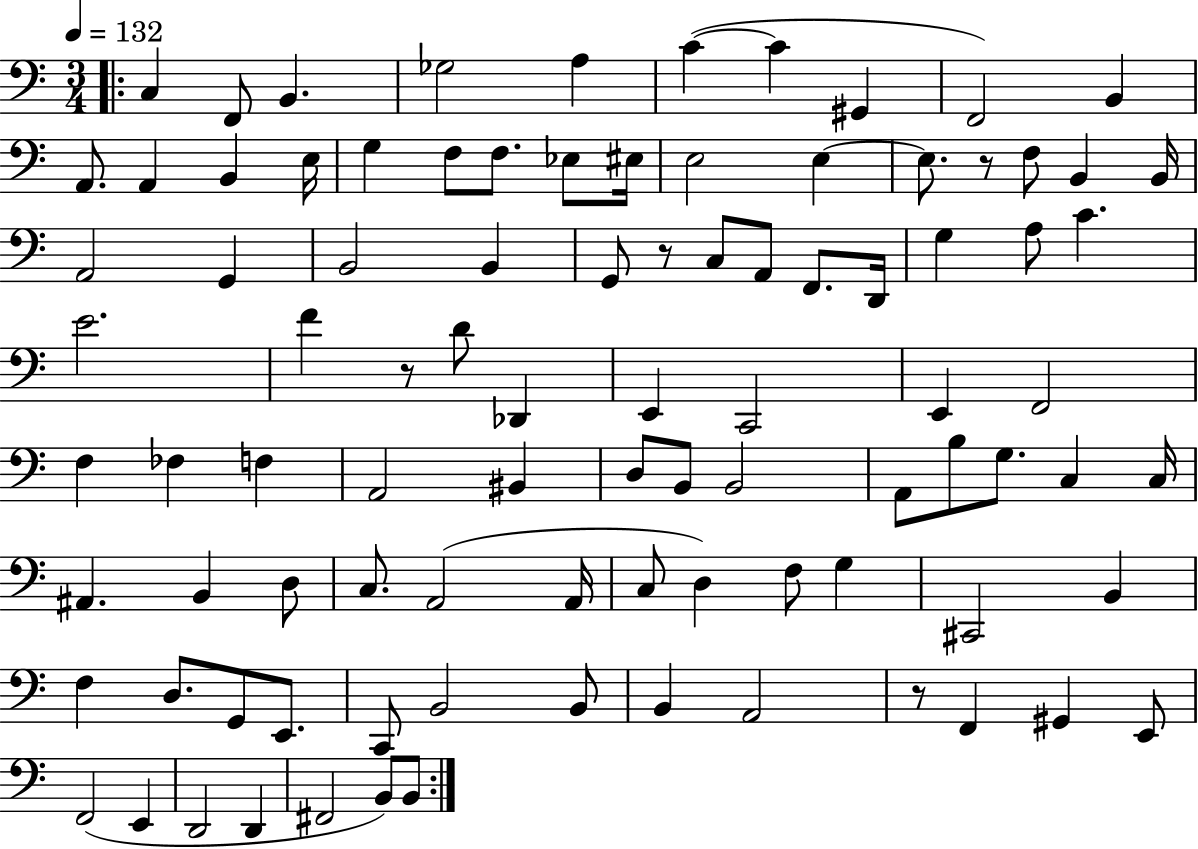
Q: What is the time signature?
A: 3/4